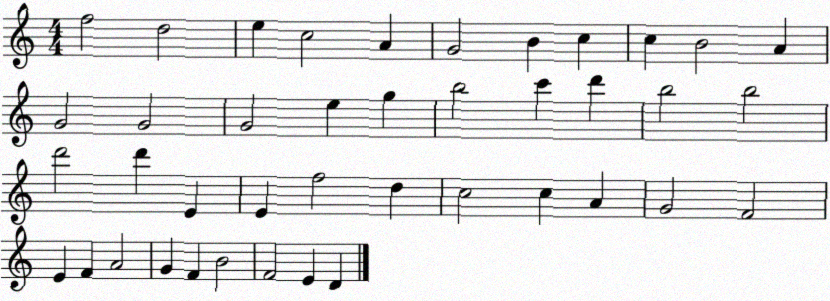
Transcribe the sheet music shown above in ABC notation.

X:1
T:
M:4/4
L:1/8
K:C
f4 d4 | e2 c4 A2 | G4 B2 c2 | c2 B4 A2 |
G4 G4 | G4 e2 g2 | b4 c'2 d'2 | b4 b4 |
d'4 d'2 E2 | E2 f4 d2 | c4 c2 A2 | G4 F4 |
E2 F2 A4 | G2 F2 B4 | F4 E2 D2 |]